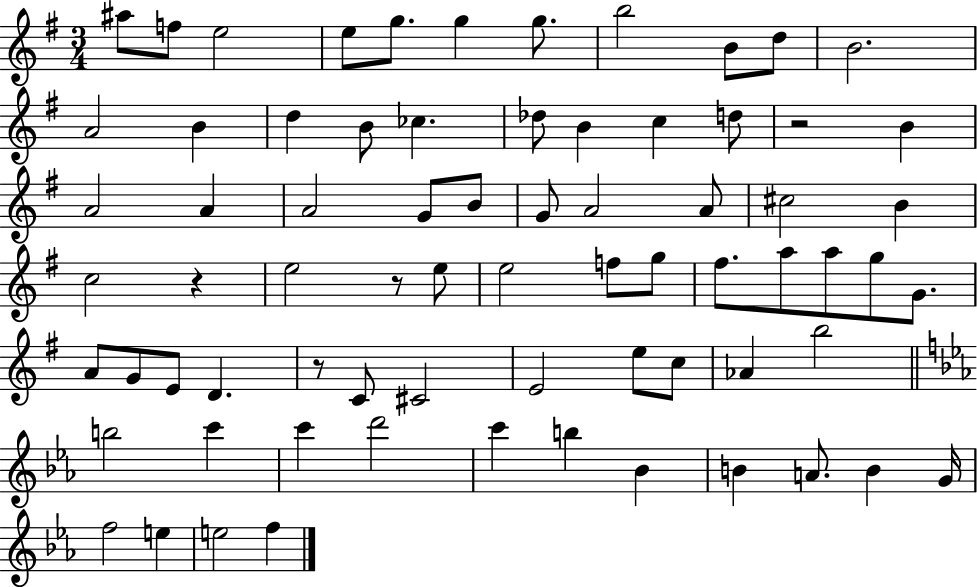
{
  \clef treble
  \numericTimeSignature
  \time 3/4
  \key g \major
  ais''8 f''8 e''2 | e''8 g''8. g''4 g''8. | b''2 b'8 d''8 | b'2. | \break a'2 b'4 | d''4 b'8 ces''4. | des''8 b'4 c''4 d''8 | r2 b'4 | \break a'2 a'4 | a'2 g'8 b'8 | g'8 a'2 a'8 | cis''2 b'4 | \break c''2 r4 | e''2 r8 e''8 | e''2 f''8 g''8 | fis''8. a''8 a''8 g''8 g'8. | \break a'8 g'8 e'8 d'4. | r8 c'8 cis'2 | e'2 e''8 c''8 | aes'4 b''2 | \break \bar "||" \break \key c \minor b''2 c'''4 | c'''4 d'''2 | c'''4 b''4 bes'4 | b'4 a'8. b'4 g'16 | \break f''2 e''4 | e''2 f''4 | \bar "|."
}